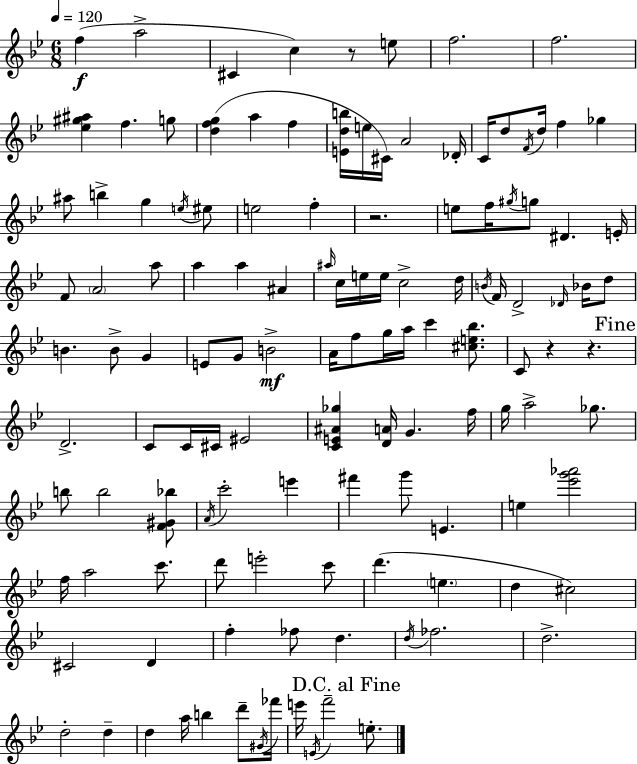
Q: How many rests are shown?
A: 4